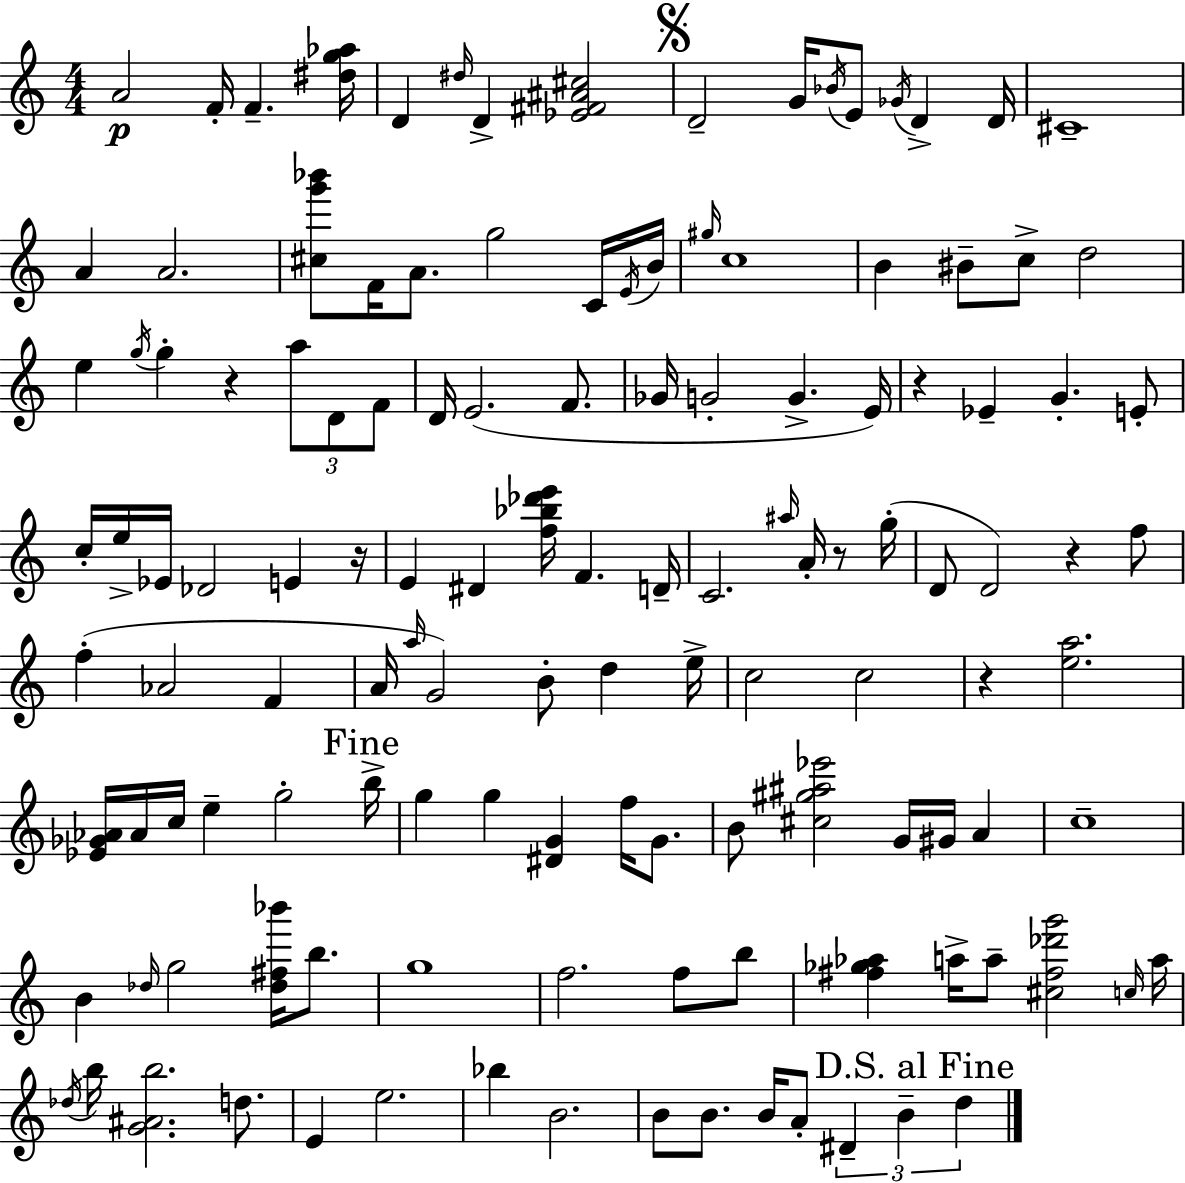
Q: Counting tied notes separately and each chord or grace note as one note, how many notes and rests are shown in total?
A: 129